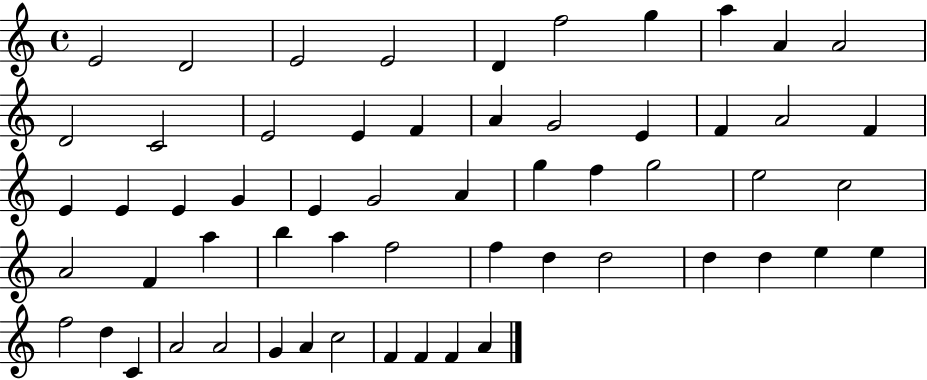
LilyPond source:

{
  \clef treble
  \time 4/4
  \defaultTimeSignature
  \key c \major
  e'2 d'2 | e'2 e'2 | d'4 f''2 g''4 | a''4 a'4 a'2 | \break d'2 c'2 | e'2 e'4 f'4 | a'4 g'2 e'4 | f'4 a'2 f'4 | \break e'4 e'4 e'4 g'4 | e'4 g'2 a'4 | g''4 f''4 g''2 | e''2 c''2 | \break a'2 f'4 a''4 | b''4 a''4 f''2 | f''4 d''4 d''2 | d''4 d''4 e''4 e''4 | \break f''2 d''4 c'4 | a'2 a'2 | g'4 a'4 c''2 | f'4 f'4 f'4 a'4 | \break \bar "|."
}